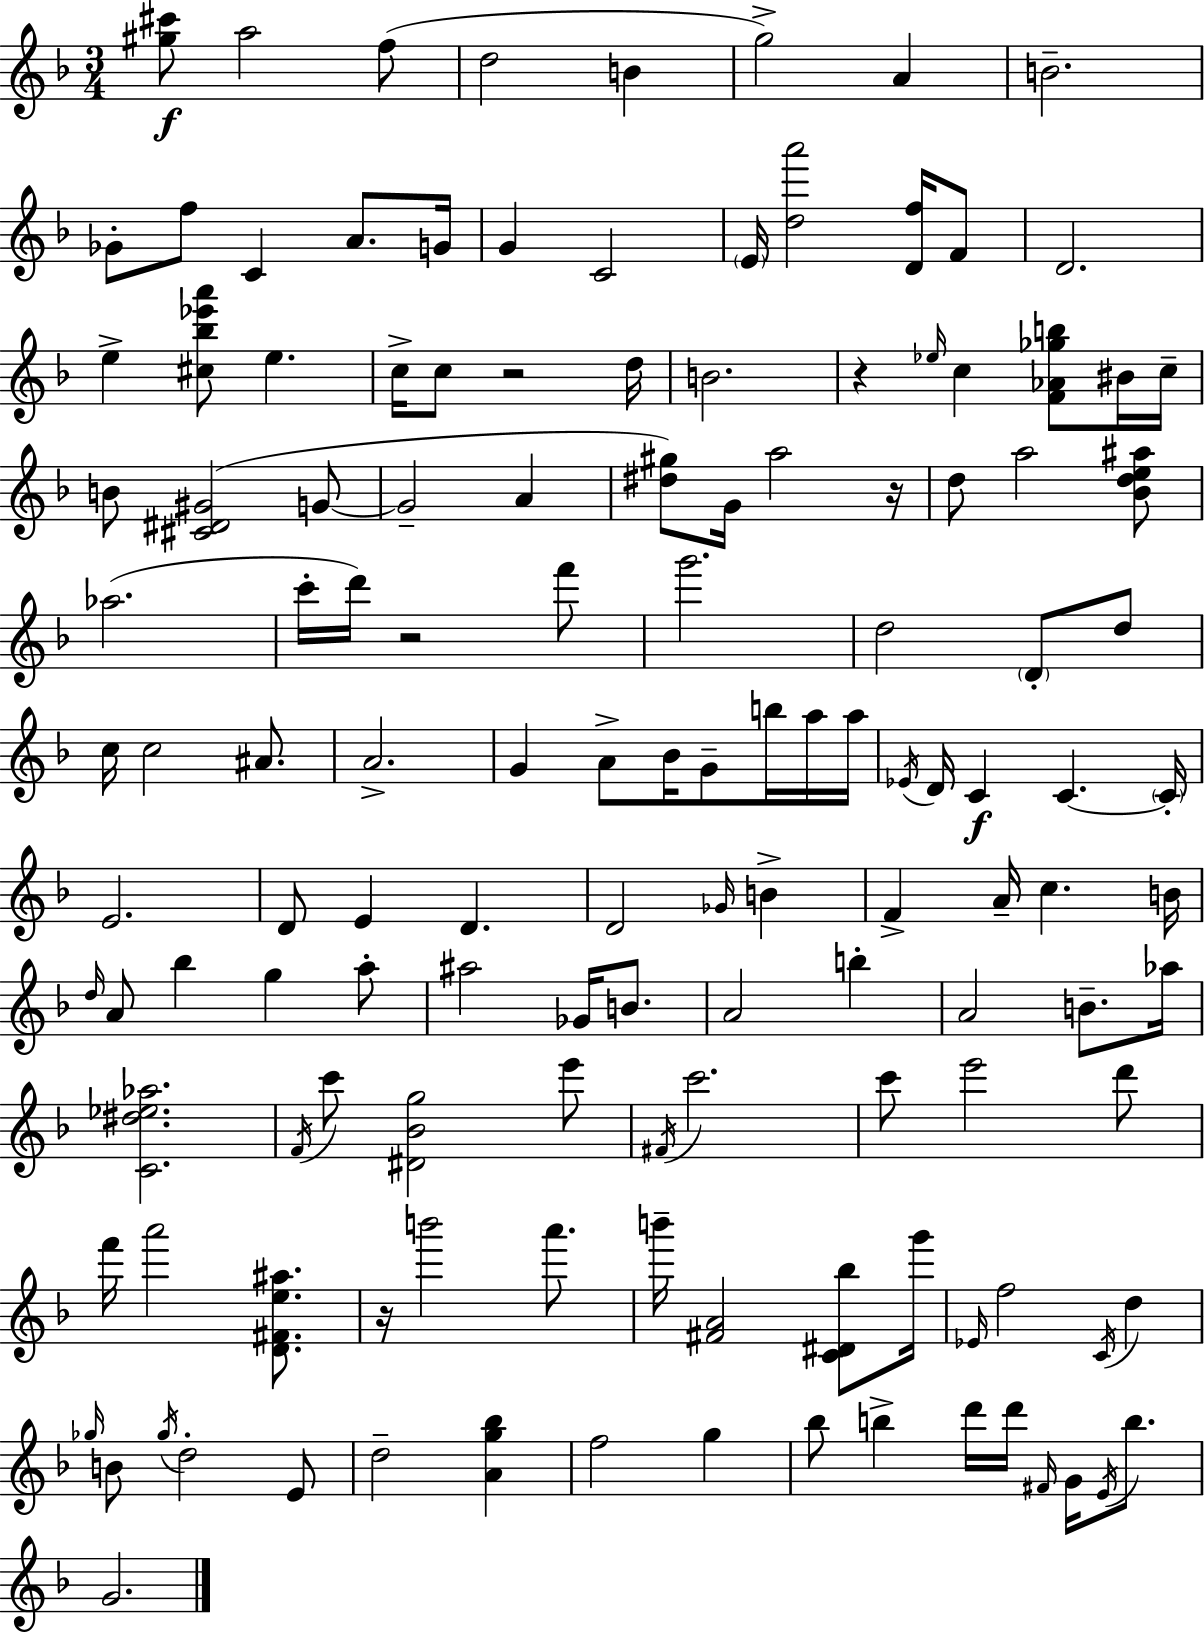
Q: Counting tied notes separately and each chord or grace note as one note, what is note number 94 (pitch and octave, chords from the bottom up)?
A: C6